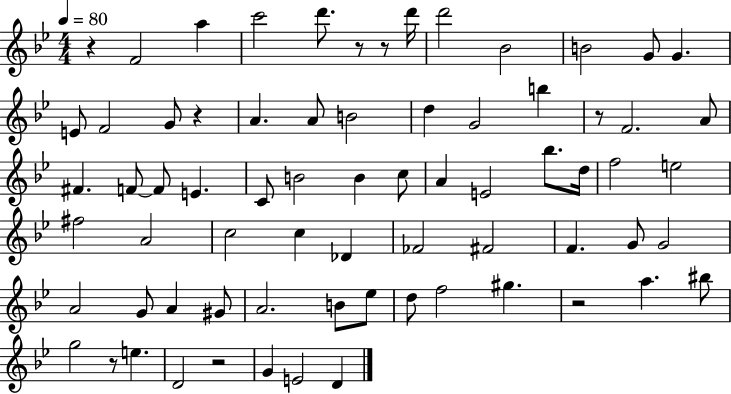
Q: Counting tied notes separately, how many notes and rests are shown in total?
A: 71